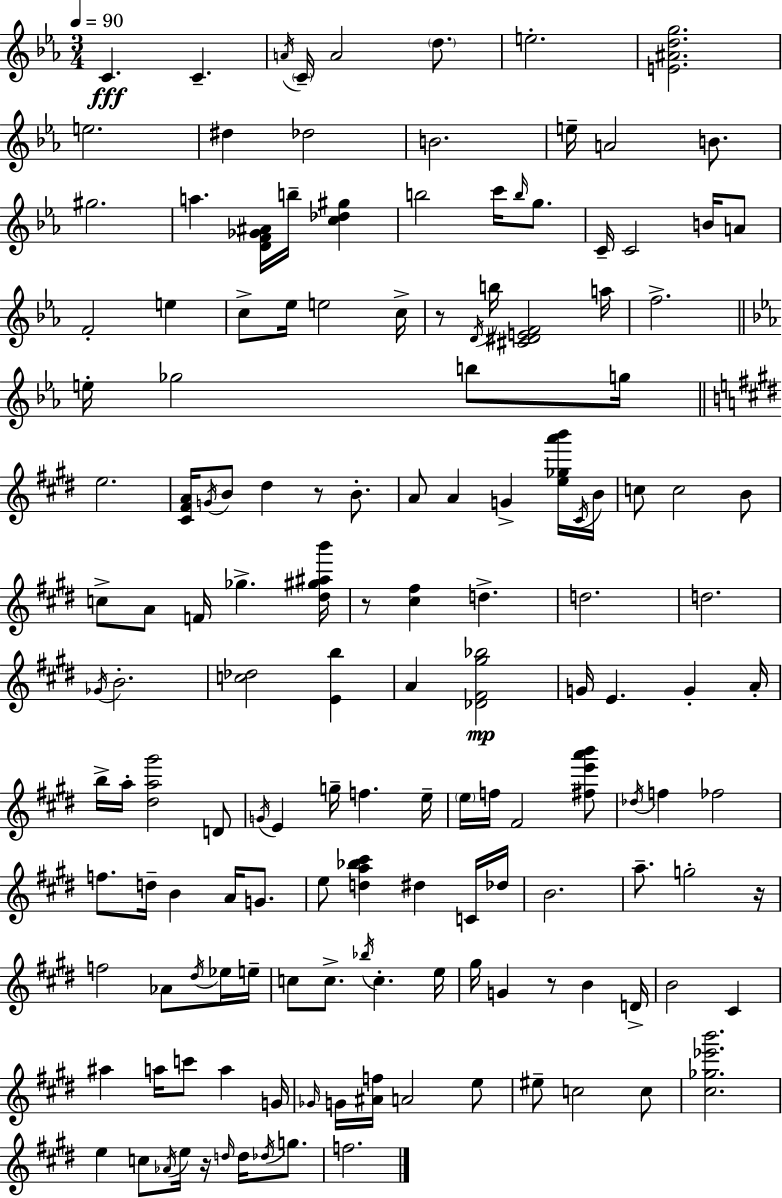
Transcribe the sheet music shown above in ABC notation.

X:1
T:
M:3/4
L:1/8
Q:1/4=90
K:Eb
!fff!C3 !tenuto!C3 | {/=A/2} !tenuto!C/2 =A4 d3/2 | .=e6 | [=E^Adg]6 |
=e6 | ^d2 _d4 | =B6 | !tenuto!=e/2 =A4 =B3/2 |
^g6 | =a3 [DF_G^A]/2 !tenuto!=b/2 [c_d^g]2 | =b4 c'/2 {=b/2} g3/2 | !tenuto!C/2 C4 =B/2 =A |
.F4 =e2 | !accent!c e/2 =e4 !accent!c/2 | z {/D/2} =b/2 [^C^D=EF]4 =a/2 | !accent!f6 ||
K:Eb
.=e/2 _g4 =b =g/2 ||
K:E
e6 | [CFA]/2 {/=G/2} B d2 z .B3/2 | A A2 !accent!=G2 [e_ga'b']/2 {/C/2} B/2 | =c =c4 B |
!accent!=c A =F/2 !accent!_g3 [d^g^ab']/2 | z [cf]2 !accent!=d3 | =d6 | =d6 |
{/_G/2} .B6 | [=c_d]4 [Eb]2 | A2 !mp![_DFg_b]4 | =G/2 E3 .=G2 .A/2 |
!accent!b/2 .a/2 [dag']4 =D | {/=G/2} E2 !tenuto!=g/2 =f3 !tenuto!e/2 | e/2 =f/2 ^F4 [^fe'a'b'] | {/_d/2} =f2 _f4 |
=f3/2 !tenuto!=d/2 B2 A/2 =G3/2 | e [=da_bc']2 ^d2 =C/2 _d/2 | B6 | !tenuto!a3/2 .=g4 z/2 |
=f4 _A {/d/2} _e/2 !tenuto!=e/2 | =c !accent!=c3/2 {/_b/2} .=c3 e/2 | g/2 =G2 z B2 !accent!=D/2 | B4 C2 |
^a2 =a/2 =c' =a2 =G/2 | {_G/2} =G/2 [^A=f]/2 =A4 e | !tenuto!^e =c4 =c | [c_g_e'b']6 |
e2 =c {/_A/2} e/2 z/2 {=d/2} =d/2 {/_d/2} =g3/2 | =f6 |]